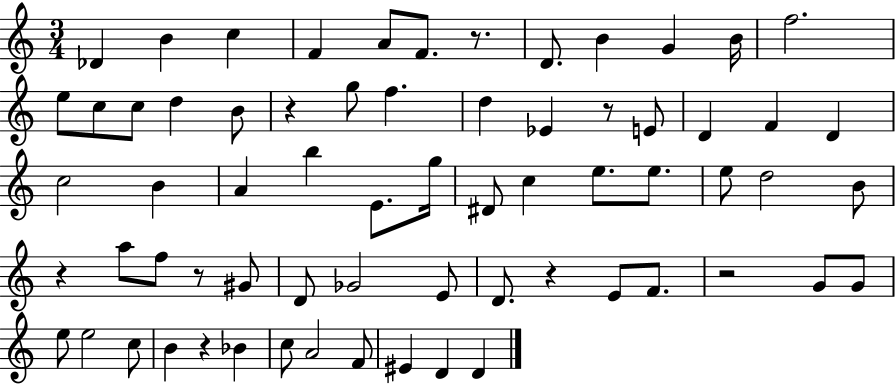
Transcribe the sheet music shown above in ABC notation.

X:1
T:
M:3/4
L:1/8
K:C
_D2 B2 c2 | F2 A F3/2 z3/2 | D3/2 B2 G2 B/2 | f6 |
e c c d2 B | z2 g f3 | d2 _E2 z =E | D2 F2 D2 |
c4 B2 | A2 b2 E3/2 g/2 | ^D c2 e3/2 e3/2 | e d4 B |
z2 a f z ^G | D _G4 E | D3/2 z2 E F3/2 | z4 G G |
e e4 c | B2 z2 _B2 | c A4 F | ^E2 D2 D2 |]